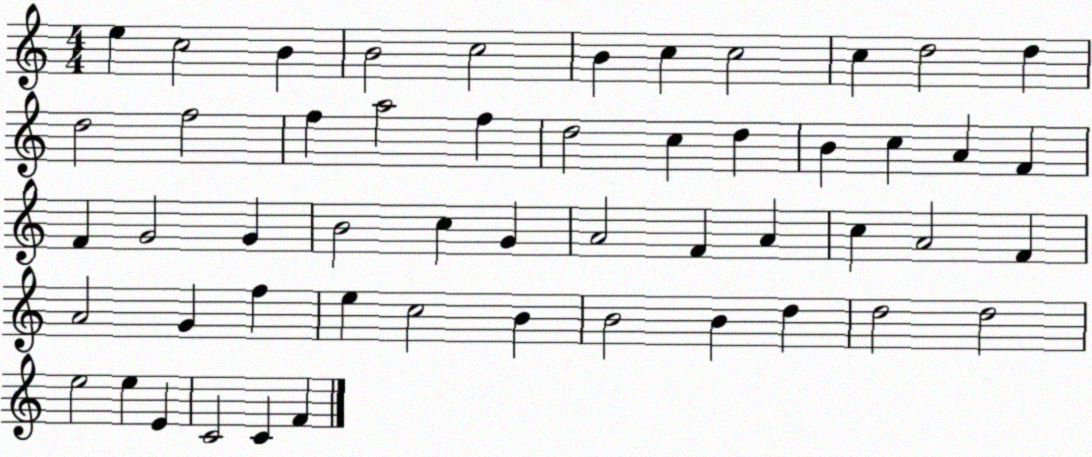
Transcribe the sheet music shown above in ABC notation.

X:1
T:
M:4/4
L:1/8
K:C
e2 c4 B2 | B4 c4 | B2 c2 c4 | c2 d4 d2 |
d4 f4 | f2 a4 f2 | d4 c2 d2 | B2 c2 A2 F2 |
F2 G4 G2 | B4 c2 G2 | A4 F2 A2 | c2 A4 F2 |
A4 G2 f2 | e2 c4 B2 | B4 B2 d2 | d4 d4 |
e4 e2 E2 | C4 C2 F2 |]